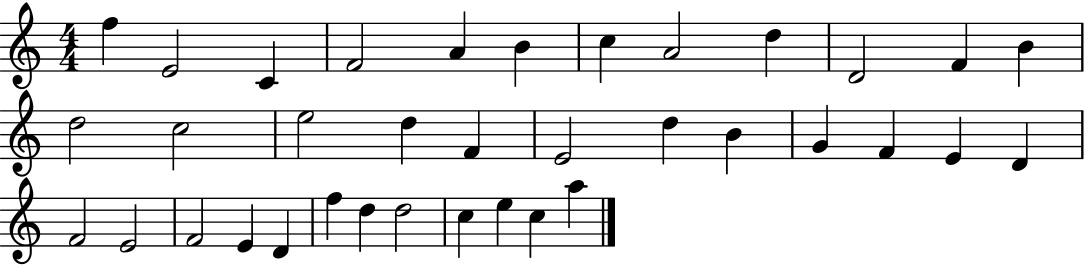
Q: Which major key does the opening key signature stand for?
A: C major